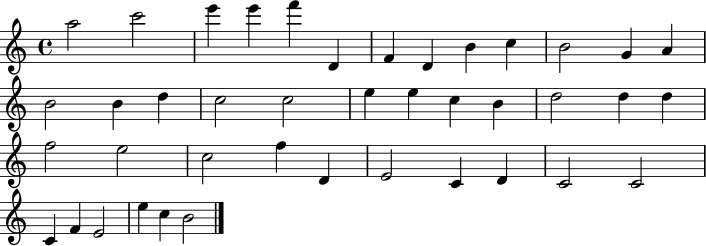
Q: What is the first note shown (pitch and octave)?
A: A5